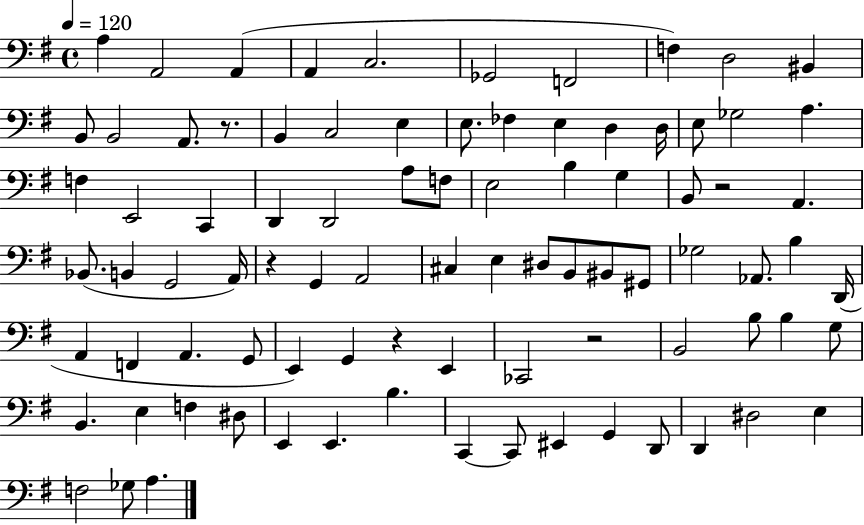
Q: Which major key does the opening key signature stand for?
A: G major